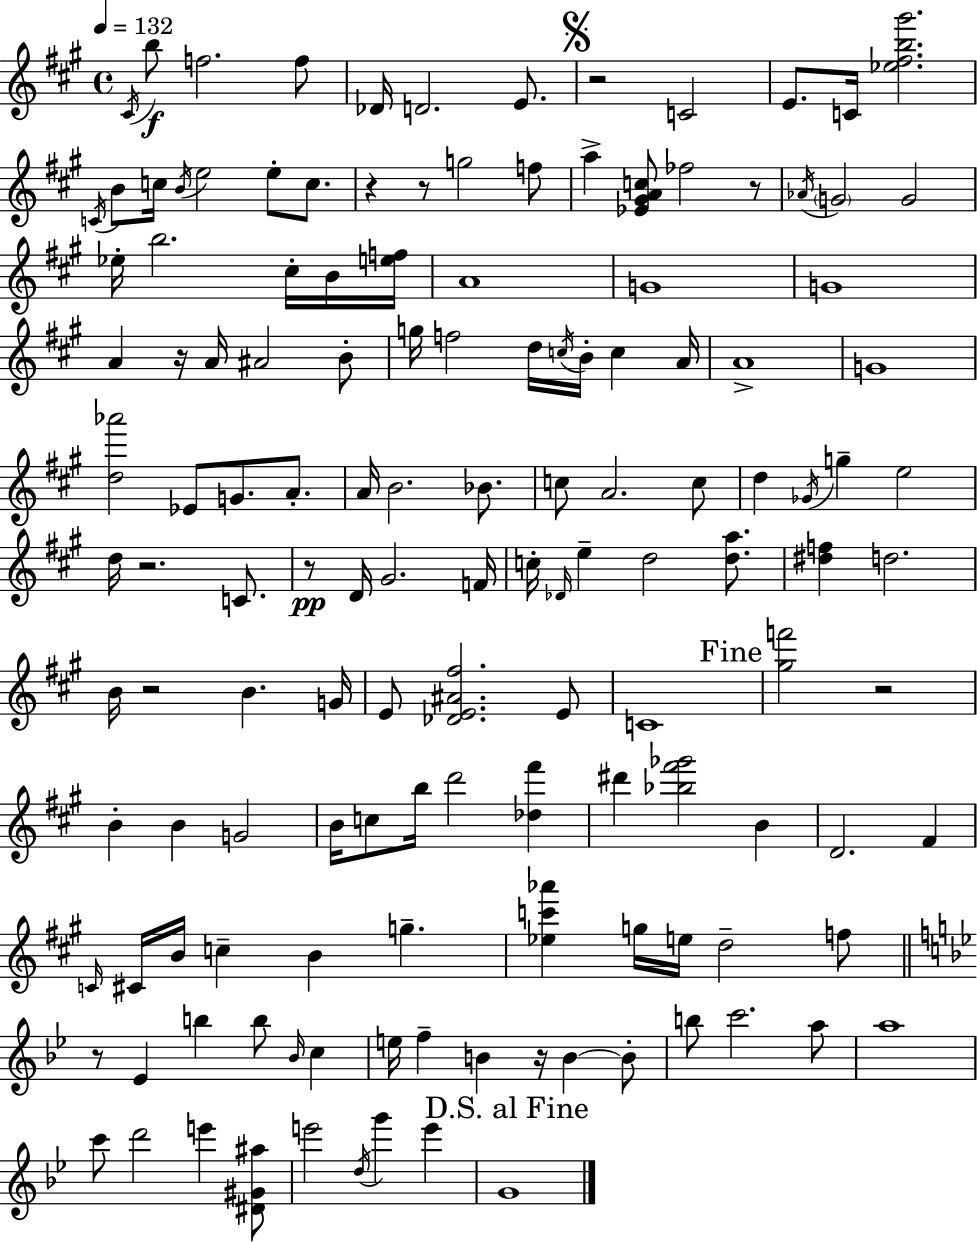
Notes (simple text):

{C#4/s} B5/e F5/h. F5/e Db4/s D4/h. E4/e. R/h C4/h E4/e. C4/s [Eb5,F#5,B5,G#6]/h. {C4/s} B4/e C5/s {B4/s} E5/h E5/e C5/e. R/q R/e G5/h F5/e A5/q [Eb4,G#4,A4,C5]/e Fb5/h R/e {Ab4/s} G4/h G4/h Eb5/s B5/h. C#5/s B4/s [E5,F5]/s A4/w G4/w G4/w A4/q R/s A4/s A#4/h B4/e G5/s F5/h D5/s {C5/s} B4/s C5/q A4/s A4/w G4/w [D5,Ab6]/h Eb4/e G4/e. A4/e. A4/s B4/h. Bb4/e. C5/e A4/h. C5/e D5/q {Gb4/s} G5/q E5/h D5/s R/h. C4/e. R/e D4/s G#4/h. F4/s C5/s {Db4/s} E5/q D5/h [D5,A5]/e. [D#5,F5]/q D5/h. B4/s R/h B4/q. G4/s E4/e [Db4,E4,A#4,F#5]/h. E4/e C4/w [G#5,F6]/h R/h B4/q B4/q G4/h B4/s C5/e B5/s D6/h [Db5,F#6]/q D#6/q [Bb5,F#6,Gb6]/h B4/q D4/h. F#4/q {C4/s} C#4/s B4/s C5/q B4/q G5/q. [Eb5,C6,Ab6]/q G5/s E5/s D5/h F5/e R/e Eb4/q B5/q B5/e {Bb4/s} C5/q E5/s F5/q B4/q R/s B4/q B4/e B5/e C6/h. A5/e A5/w C6/e D6/h E6/q [D#4,G#4,A#5]/e E6/h {D5/s} G6/q E6/q G4/w